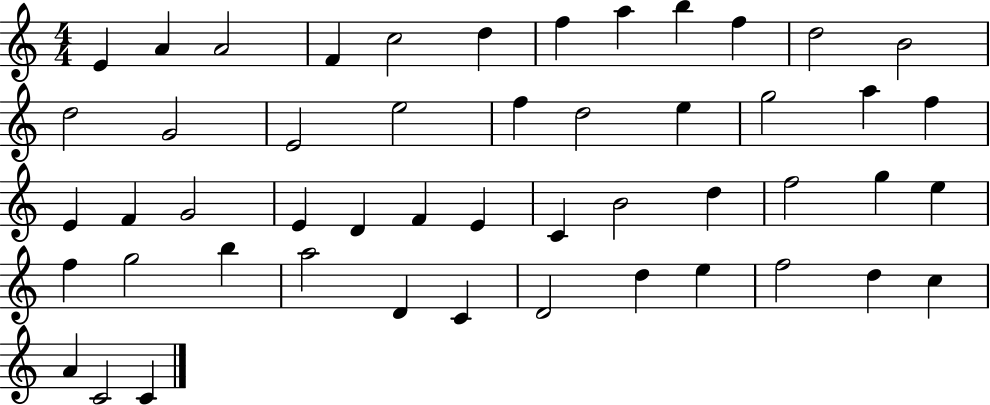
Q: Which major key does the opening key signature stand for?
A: C major